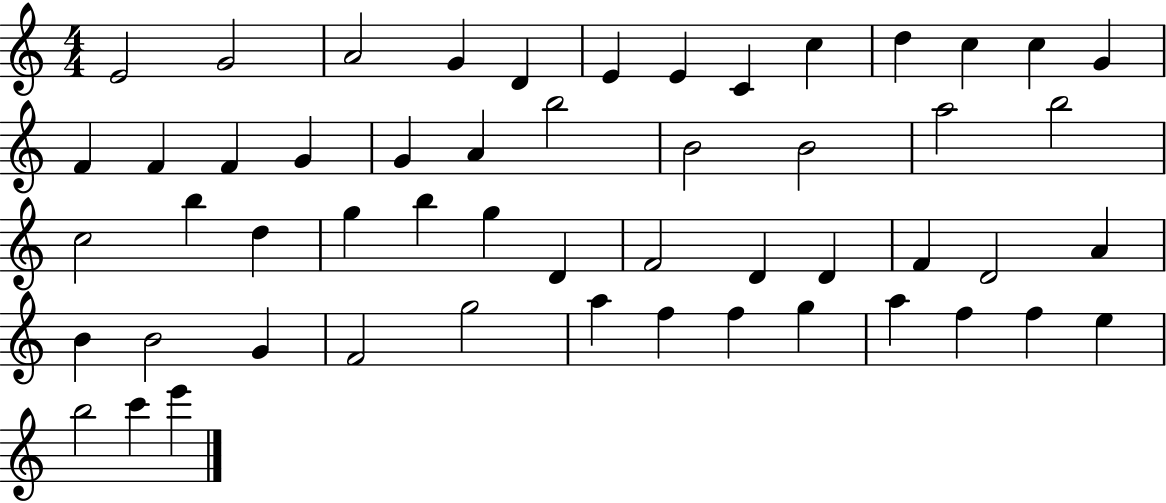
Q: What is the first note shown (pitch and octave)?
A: E4